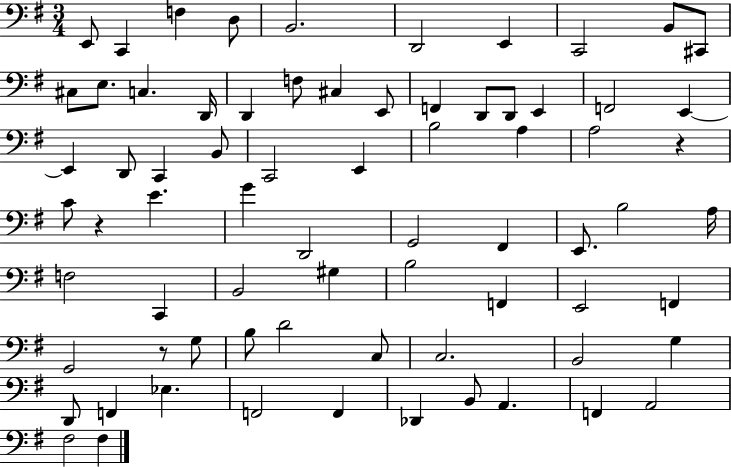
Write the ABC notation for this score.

X:1
T:
M:3/4
L:1/8
K:G clef=bass
E,, C,,2 =F,2 D, | B,,6 | D,,4 E,,2 | C,,4 B,, ^C,, |
^C, E,3/2 =C,3 D,,/2 | D,,2 =F, ^C,2 E,, | =F,,2 D,, D,, E,,2 | =F,,4 E,,2- |
E,,2 D,, C,,2 B,, | C,,4 E,,2 | B,4 A,2 | A,4 z2 |
C z2 E3 | G2 D,,4 | G,,4 F,,2 | E,,3/2 B,4 A,/2 |
=F,4 C,,2 | B,,4 ^G,2 | B,4 =F,,2 | E,,4 =F,,2 |
G,,4 z G, | B, D4 C, | C,6 | B,,4 G,2 |
D,, =F,,2 _E,3 | =F,,4 =F,,2 | _D,,2 B,, A,,3 | =F,,2 A,,4 |
F,4 F,2 |]